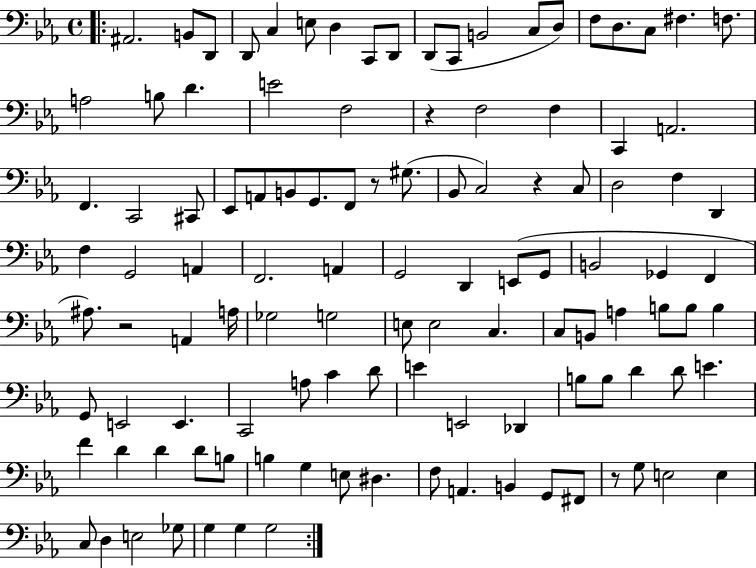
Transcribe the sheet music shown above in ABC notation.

X:1
T:
M:C
L:1/8
K:Eb clef=bass
|: ^A,,6 =B,, D,, | D,, C,2 =E, D,2 C,, D,, | (D,, C,, =B,,4 C, D,) | F, D,3/2 C, ^F,3 =F,3/2 |
=A,4 =B, D3 | =E4 F,4 | z2 F,4 F,2 | C,,2 =A,,6 |
F,,3 C,,4 ^C,, | E,, =A,, =B,, G,,3/2 F,, z (^G,3/2 | B,, C,4) z2 C, | D,4 F,2 D,,2 |
F,2 G,,4 =A,,2 | F,,6 =A,,2 | G,,4 D,,2 (=E,, G,, | =B,,4 _G,,2 F,,2 |
^A,3/2) z4 =A,,2 =A,/2 | _G,4 =G,4 | =E, =E,4 C,3 | C, =B,, =A,2 =B, =B, =B,2 |
G,, =E,,4 =E,,3 | C,,4 =A, C2 D | =E2 =E,,4 _D,,2 | =B, =B, D2 D =E3 |
F2 D2 D2 D =B, | =B,2 G,2 =E, ^D,3 | F, =A,,3 =B,,2 G,, ^F,, | z G, =E,4 =E,2 |
C, D,2 =E,4 _G, | G,2 G,2 G,4 :|